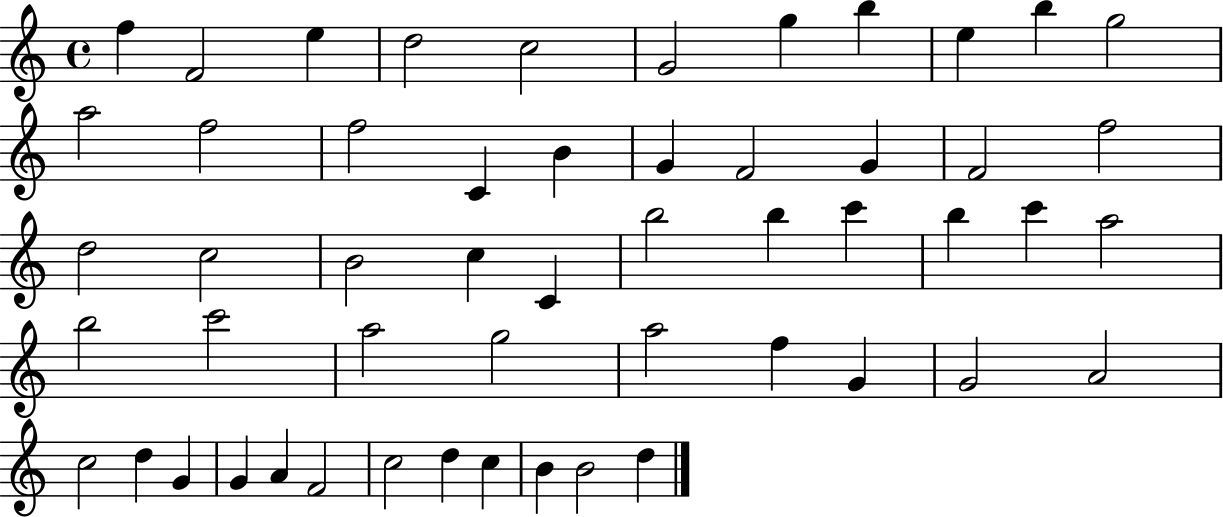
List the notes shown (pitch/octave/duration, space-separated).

F5/q F4/h E5/q D5/h C5/h G4/h G5/q B5/q E5/q B5/q G5/h A5/h F5/h F5/h C4/q B4/q G4/q F4/h G4/q F4/h F5/h D5/h C5/h B4/h C5/q C4/q B5/h B5/q C6/q B5/q C6/q A5/h B5/h C6/h A5/h G5/h A5/h F5/q G4/q G4/h A4/h C5/h D5/q G4/q G4/q A4/q F4/h C5/h D5/q C5/q B4/q B4/h D5/q